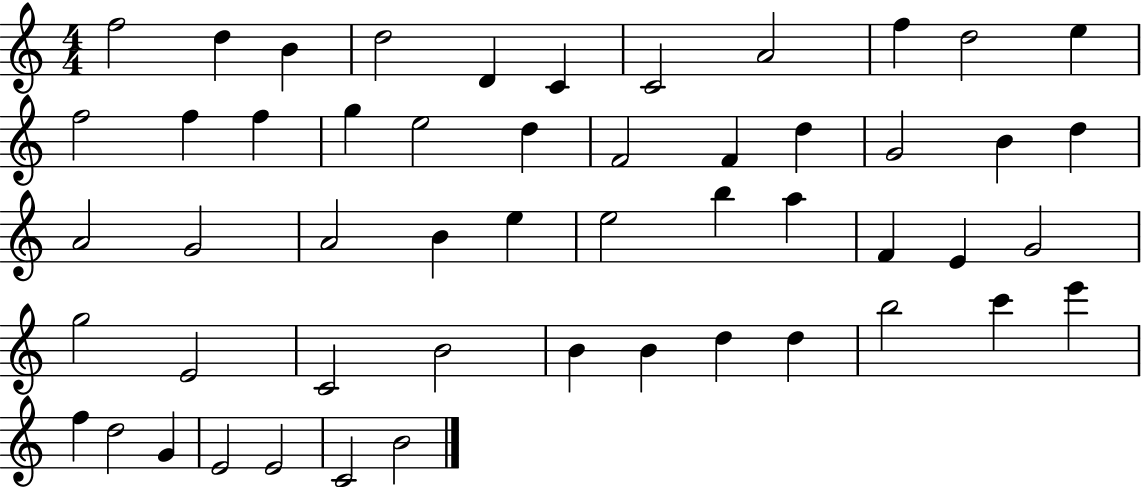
F5/h D5/q B4/q D5/h D4/q C4/q C4/h A4/h F5/q D5/h E5/q F5/h F5/q F5/q G5/q E5/h D5/q F4/h F4/q D5/q G4/h B4/q D5/q A4/h G4/h A4/h B4/q E5/q E5/h B5/q A5/q F4/q E4/q G4/h G5/h E4/h C4/h B4/h B4/q B4/q D5/q D5/q B5/h C6/q E6/q F5/q D5/h G4/q E4/h E4/h C4/h B4/h